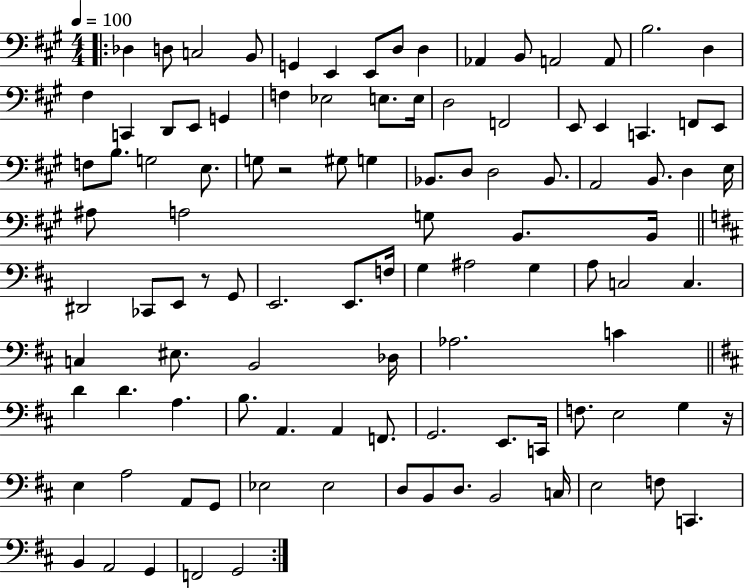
{
  \clef bass
  \numericTimeSignature
  \time 4/4
  \key a \major
  \tempo 4 = 100
  \repeat volta 2 { \bar ".|:" des4 d8 c2 b,8 | g,4 e,4 e,8 d8 d4 | aes,4 b,8 a,2 a,8 | b2. d4 | \break fis4 c,4 d,8 e,8 g,4 | f4 ees2 e8. e16 | d2 f,2 | e,8 e,4 c,4. f,8 e,8 | \break f8 b8. g2 e8. | g8 r2 gis8 g4 | bes,8. d8 d2 bes,8. | a,2 b,8. d4 e16 | \break ais8 a2 g8 b,8. b,16 | \bar "||" \break \key d \major dis,2 ces,8 e,8 r8 g,8 | e,2. e,8. f16 | g4 ais2 g4 | a8 c2 c4. | \break c4 eis8. b,2 des16 | aes2. c'4 | \bar "||" \break \key b \minor d'4 d'4. a4. | b8. a,4. a,4 f,8. | g,2. e,8. c,16 | f8. e2 g4 r16 | \break e4 a2 a,8 g,8 | ees2 ees2 | d8 b,8 d8. b,2 c16 | e2 f8 c,4. | \break b,4 a,2 g,4 | f,2 g,2 | }
}